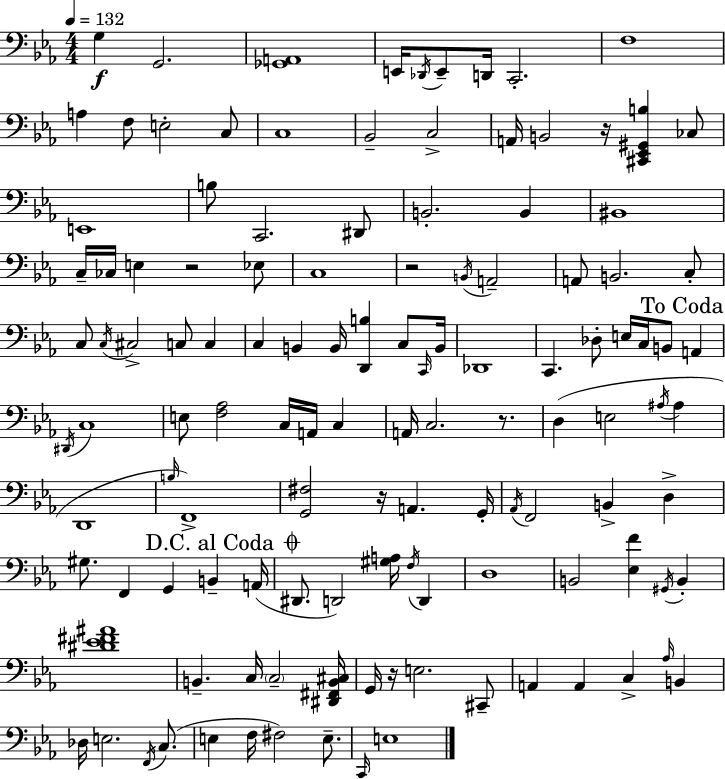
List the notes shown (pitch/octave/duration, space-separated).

G3/q G2/h. [Gb2,A2]/w E2/s {Db2/s} E2/e D2/s C2/h. F3/w A3/q F3/e E3/h C3/e C3/w Bb2/h C3/h A2/s B2/h R/s [C#2,Eb2,G#2,B3]/q Cb3/e E2/w B3/e C2/h. D#2/e B2/h. B2/q B#2/w C3/s Cb3/s E3/q R/h Eb3/e C3/w R/h {B2/s} A2/h A2/e B2/h. C3/e C3/e {C3/s} C#3/h C3/e C3/q C3/q B2/q B2/s [D2,B3]/q C3/e {C2/s} B2/s Db2/w C2/q. Db3/e E3/s C3/s B2/e A2/q {D#2/s} C3/w E3/e [F3,Ab3]/h C3/s A2/s C3/q A2/s C3/h. R/e. D3/q E3/h {A#3/s} A#3/q D2/w {B3/s} F2/w [G2,F#3]/h R/s A2/q. G2/s {Ab2/s} F2/h B2/q D3/q G#3/e. F2/q G2/q B2/q A2/s D#2/e. D2/h [G#3,A3]/s {F3/s} D2/q D3/w B2/h [Eb3,F4]/q {G#2/s} B2/q [D#4,Eb4,F#4,A#4]/w B2/q. C3/s C3/h [D#2,F#2,B2,C#3]/s G2/s R/s E3/h. C#2/e A2/q A2/q C3/q {Ab3/s} B2/q Db3/s E3/h. {F2/s} C3/e. E3/q F3/s F#3/h E3/e. {C2/s} E3/w